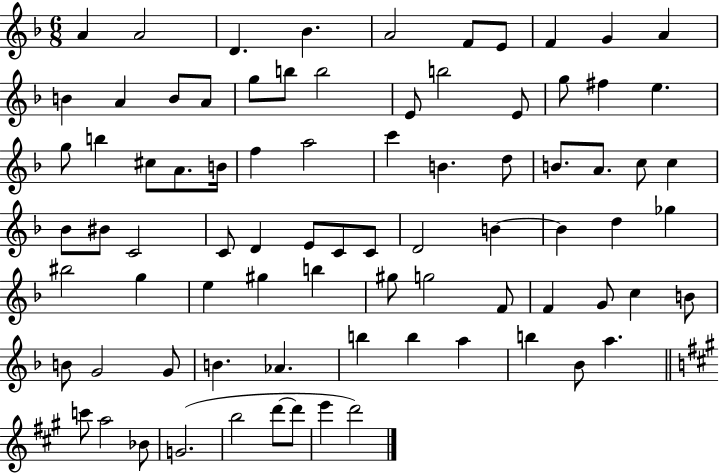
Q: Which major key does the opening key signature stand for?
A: F major